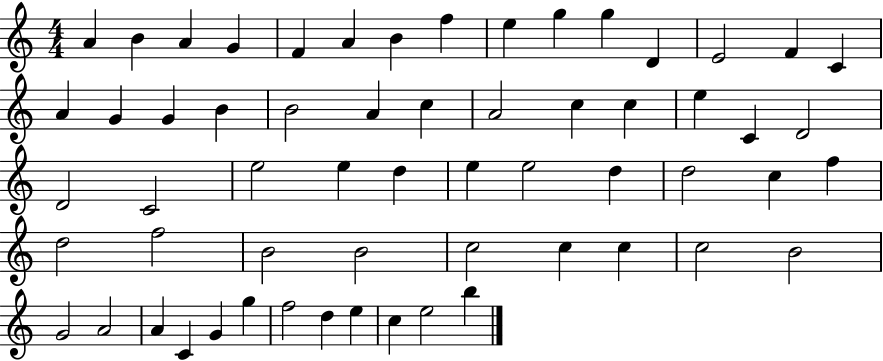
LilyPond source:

{
  \clef treble
  \numericTimeSignature
  \time 4/4
  \key c \major
  a'4 b'4 a'4 g'4 | f'4 a'4 b'4 f''4 | e''4 g''4 g''4 d'4 | e'2 f'4 c'4 | \break a'4 g'4 g'4 b'4 | b'2 a'4 c''4 | a'2 c''4 c''4 | e''4 c'4 d'2 | \break d'2 c'2 | e''2 e''4 d''4 | e''4 e''2 d''4 | d''2 c''4 f''4 | \break d''2 f''2 | b'2 b'2 | c''2 c''4 c''4 | c''2 b'2 | \break g'2 a'2 | a'4 c'4 g'4 g''4 | f''2 d''4 e''4 | c''4 e''2 b''4 | \break \bar "|."
}